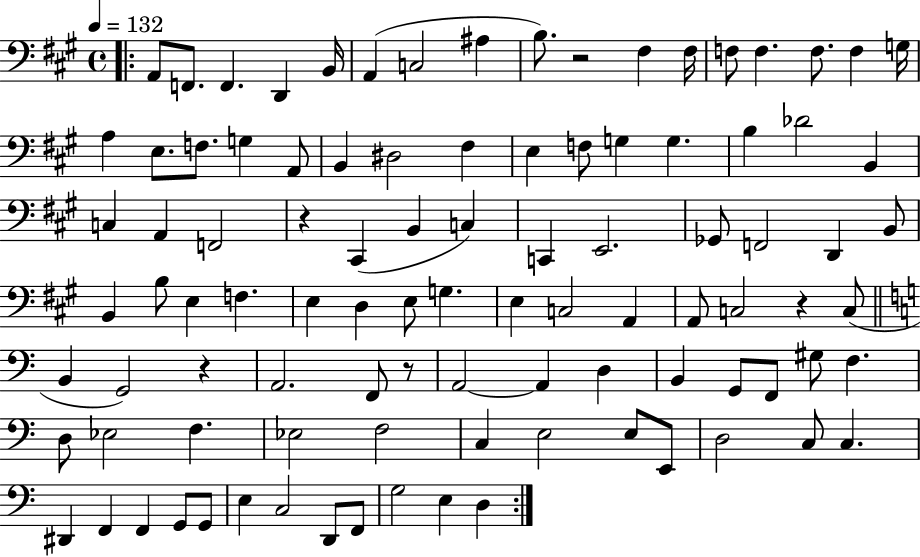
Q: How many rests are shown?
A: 5